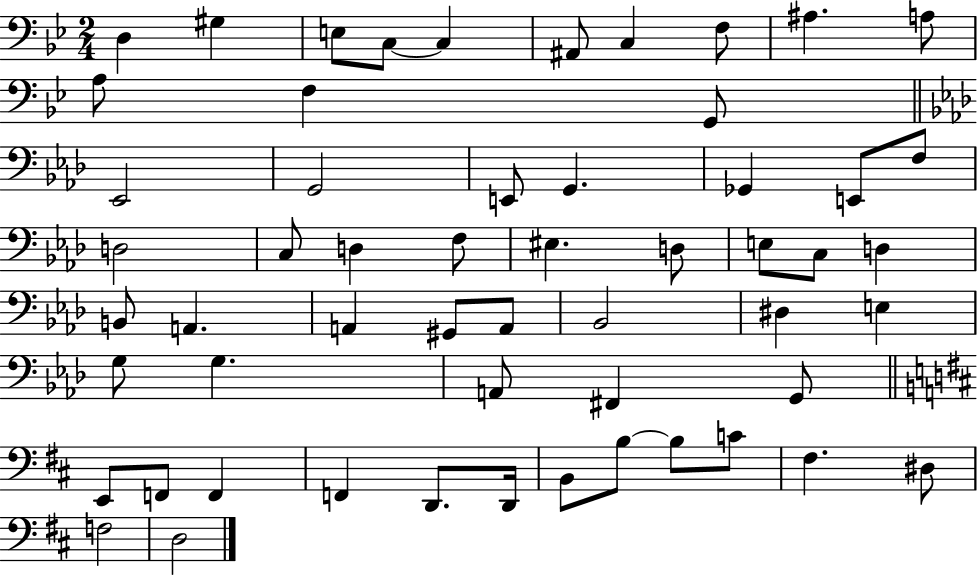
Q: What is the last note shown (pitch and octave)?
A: D3